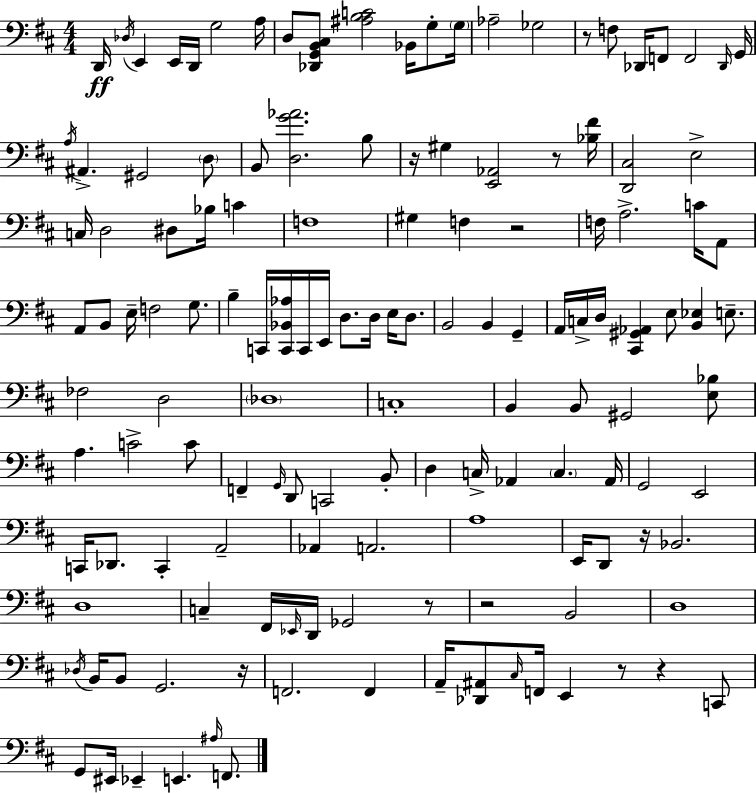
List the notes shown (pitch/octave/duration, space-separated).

D2/s {Db3/s} E2/q E2/s D2/s G3/h A3/s D3/e [Db2,G2,B2,C#3]/e [A#3,B3,C4]/h Bb2/s G3/e G3/s Ab3/h Gb3/h R/e F3/e Db2/s F2/e F2/h {Db2/s} G2/s {A3/s} A#2/q. G#2/h D3/e B2/e [D3,G4,Ab4]/h. B3/e R/s G#3/q [E2,Ab2]/h R/e [Bb3,F#4]/s [D2,C#3]/h E3/h C3/s D3/h D#3/e Bb3/s C4/q F3/w G#3/q F3/q R/h F3/s A3/h. C4/s A2/e A2/e B2/e E3/s F3/h G3/e. B3/q C2/s [C2,Bb2,Ab3]/s C2/s E2/s D3/e. D3/s E3/s D3/e. B2/h B2/q G2/q A2/s C3/s D3/s [C#2,G#2,Ab2]/q E3/e [B2,Eb3]/q E3/e. Fb3/h D3/h Db3/w C3/w B2/q B2/e G#2/h [E3,Bb3]/e A3/q. C4/h C4/e F2/q {G2/s} D2/e C2/h B2/e D3/q C3/s Ab2/q C3/q. Ab2/s G2/h E2/h C2/s Db2/e. C2/q A2/h Ab2/q A2/h. A3/w E2/s D2/e R/s Bb2/h. D3/w C3/q F#2/s {Eb2/s} D2/s Gb2/h R/e R/h B2/h D3/w {Db3/s} B2/s B2/e G2/h. R/s F2/h. F2/q A2/s [Db2,A#2]/e {C#3/s} F2/s E2/q R/e R/q C2/e G2/e E#2/s Eb2/q E2/q. {A#3/s} F2/e.